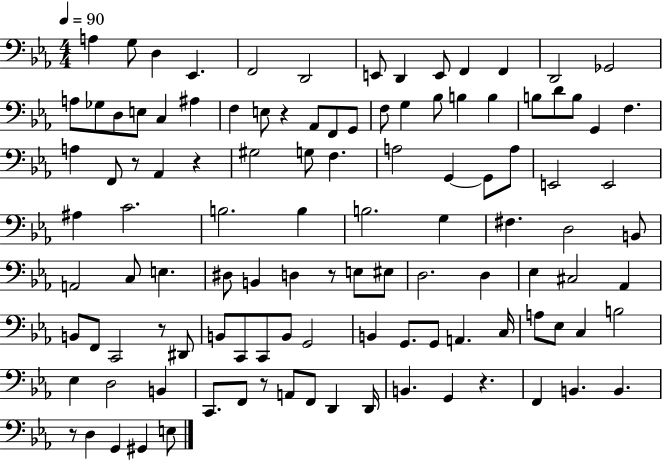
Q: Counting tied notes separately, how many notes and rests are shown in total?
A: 112